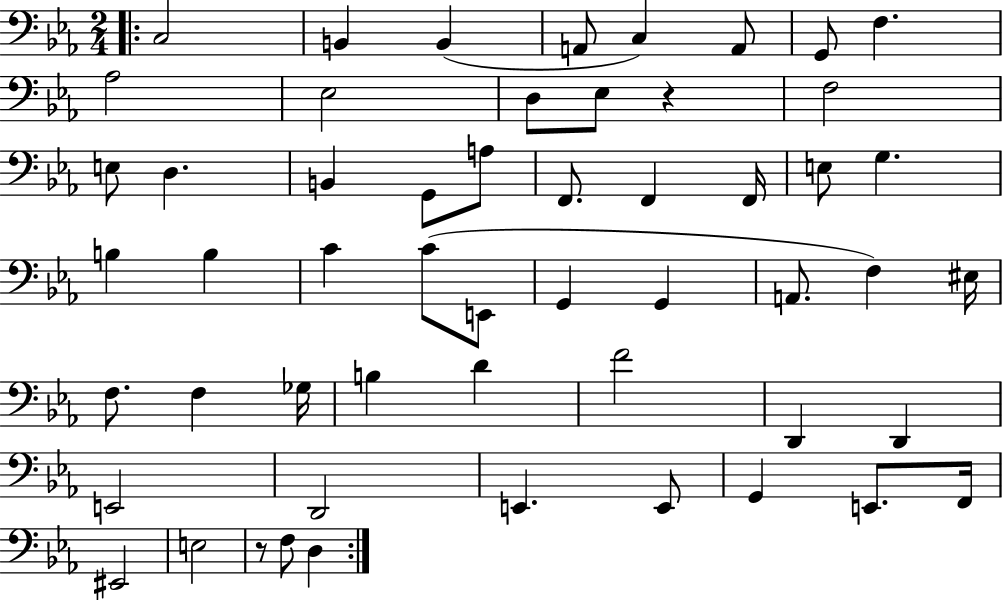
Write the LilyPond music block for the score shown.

{
  \clef bass
  \numericTimeSignature
  \time 2/4
  \key ees \major
  \repeat volta 2 { \bar ".|:" c2 | b,4 b,4( | a,8 c4) a,8 | g,8 f4. | \break aes2 | ees2 | d8 ees8 r4 | f2 | \break e8 d4. | b,4 g,8 a8 | f,8. f,4 f,16 | e8 g4. | \break b4 b4 | c'4 c'8( e,8 | g,4 g,4 | a,8. f4) eis16 | \break f8. f4 ges16 | b4 d'4 | f'2 | d,4 d,4 | \break e,2 | d,2 | e,4. e,8 | g,4 e,8. f,16 | \break eis,2 | e2 | r8 f8 d4 | }
}